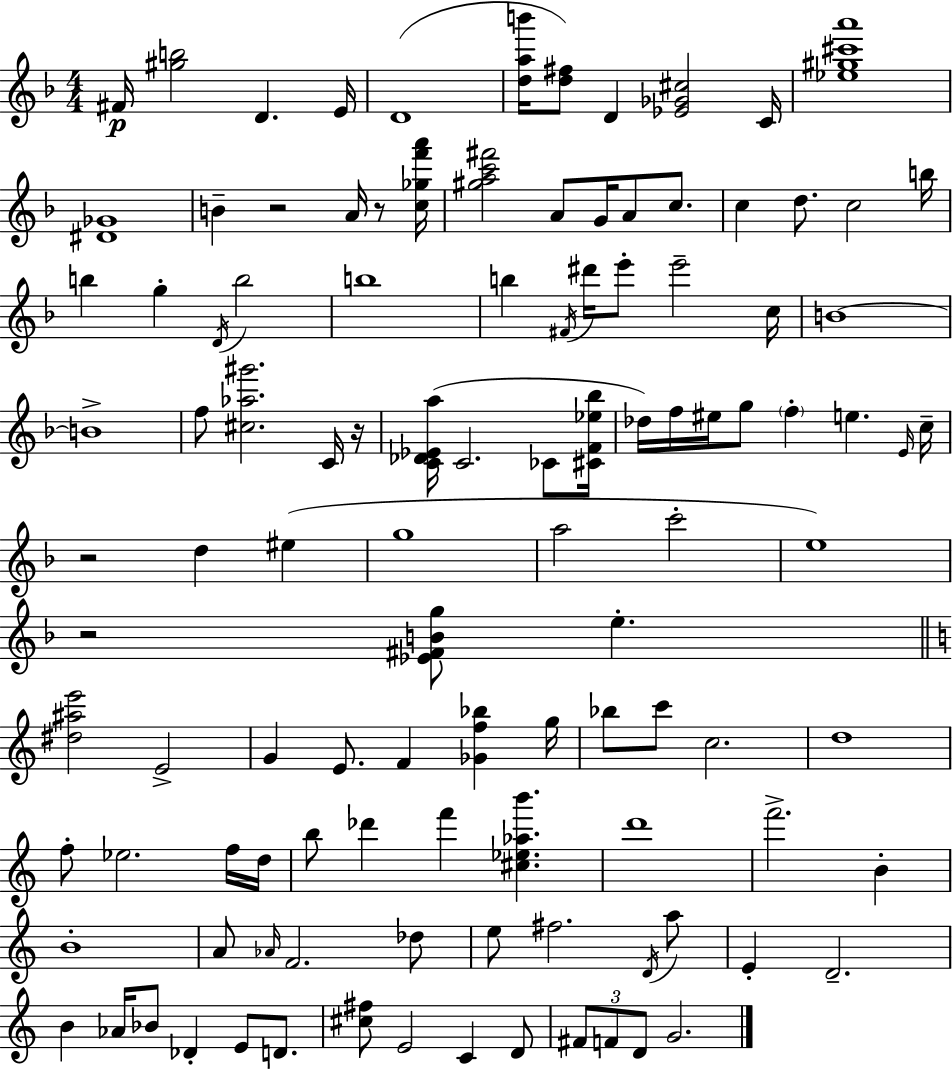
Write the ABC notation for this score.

X:1
T:
M:4/4
L:1/8
K:F
!p!^F/2 [^g=b]4 D3 E/2 | (D8 | [da=b']/2 [d^f]) D2 [_E_G^c]4 =C/2 | [_e^g^c'a']8 |
[^D_G]8 | !tenuto!=B2 z4 A/2 z [c_gf'a']/2 | [^gac'^f']4 A =G/2 A c3/2 | c2 d3/2 c4 =b/2 |
=b2 .g2 {/D/2} =b4 | =b8 | =b2 {/^F/2} ^d'/2 .e' !tenuto!e'4 c/2 | =B8- |
!accent!=B8 | f [^c_a^g']6 =C/2 z/2 | ([C_D_Ea]/2 C6 _C [^CF_eb]/2 | _d/2) f/2 ^e/2 g .f2 =e3 {=E/2} !tenuto!c/2 |
z4 d2 (^e2 | g8 | a4 .c'4 | e8) |
z4 [_E^F=Bg] .=e3 ||
K:C
[^d^ae']4 !accent!E4 | G2 E3/2 F2 [_Gf_b]2 =g/2 | _b c' c6 | d8 |
.f _e6 f/2 d/2 | b _d'2 f'2 [^c_e_ab']3 | d'8 | !accent!f'6 .B2 |
.B8 | A {_A/2} F6 _d | e ^f6 {/D/2} a | .E2 !tenuto!D6 |
B2 _A/2 _B ._D2 E =D3/2 | [^c^f] E4 =C2 D | (3^F =F D G6 |]